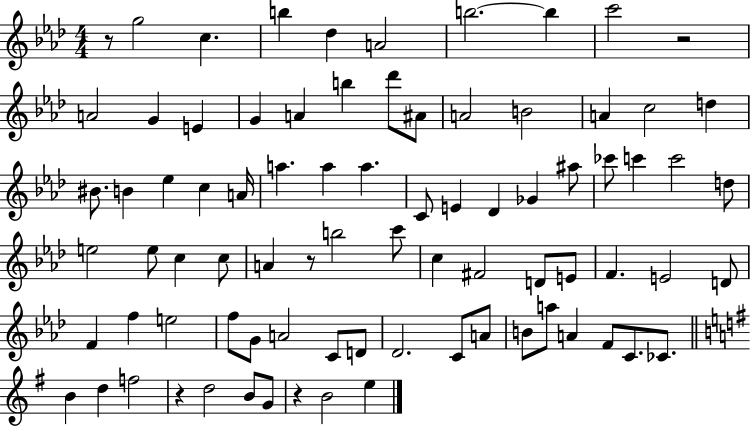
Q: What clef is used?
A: treble